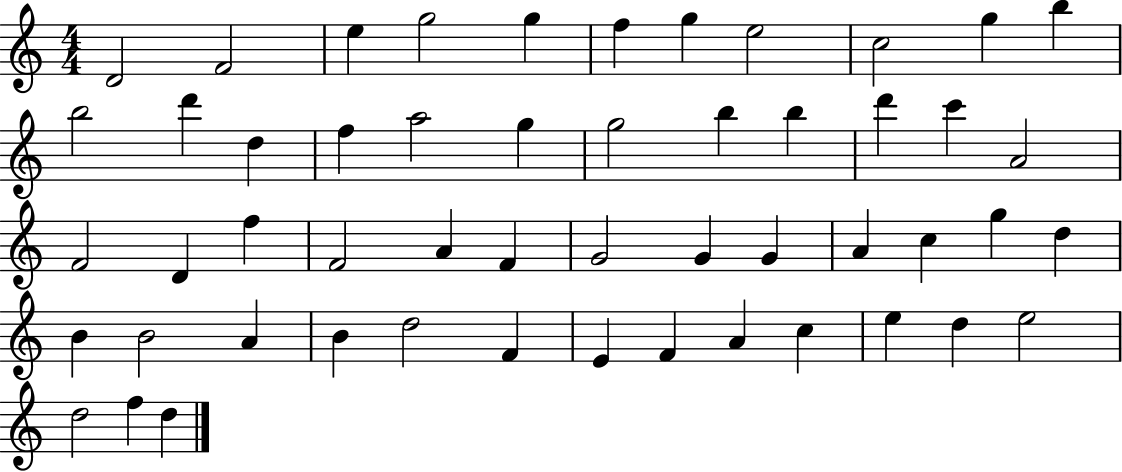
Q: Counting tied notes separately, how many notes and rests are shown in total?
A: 52